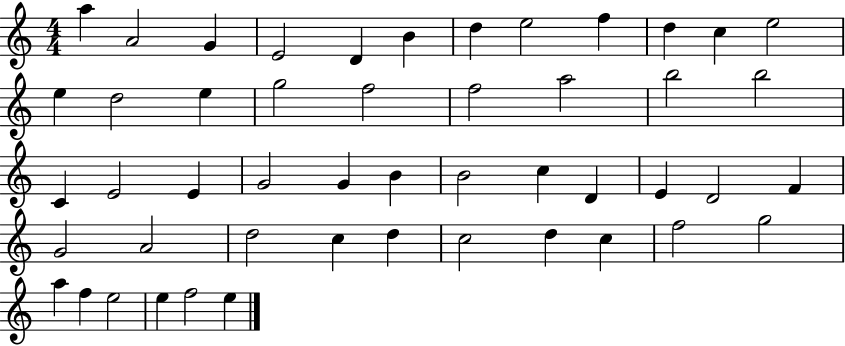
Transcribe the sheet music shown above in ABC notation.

X:1
T:
M:4/4
L:1/8
K:C
a2 A4 G2 | E4 D2 B2 | d2 e4 f2 | d2 c2 e4 |
e2 d4 e2 | g4 f4 | f4 a4 | b4 b4 |
C2 E4 E2 | G4 G2 B2 | B4 c2 D2 | E2 D4 F2 |
G4 A4 | d4 c2 d2 | c4 d2 c2 | f4 g4 |
a2 f2 e4 | e2 f4 e2 |]